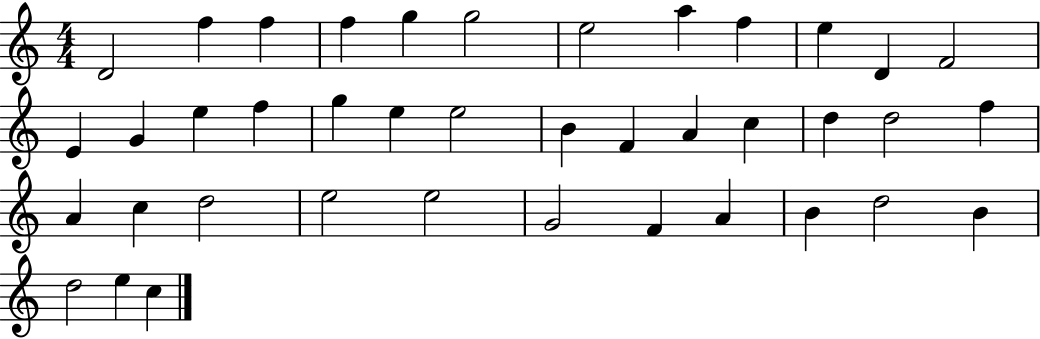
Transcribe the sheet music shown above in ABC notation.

X:1
T:
M:4/4
L:1/8
K:C
D4 f2 f2 | f2 g2 g4 | e4 a2 f2 | e2 D2 F4 |
E2 G2 e2 f2 | g2 e2 e4 | B2 F2 A2 c2 | d2 d4 f2 |
A2 c2 d4 | e4 e4 | G4 F2 A2 | B2 d4 B2 |
d4 e2 c2 |]